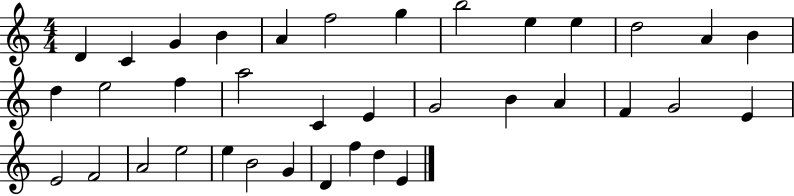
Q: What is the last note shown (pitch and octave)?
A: E4